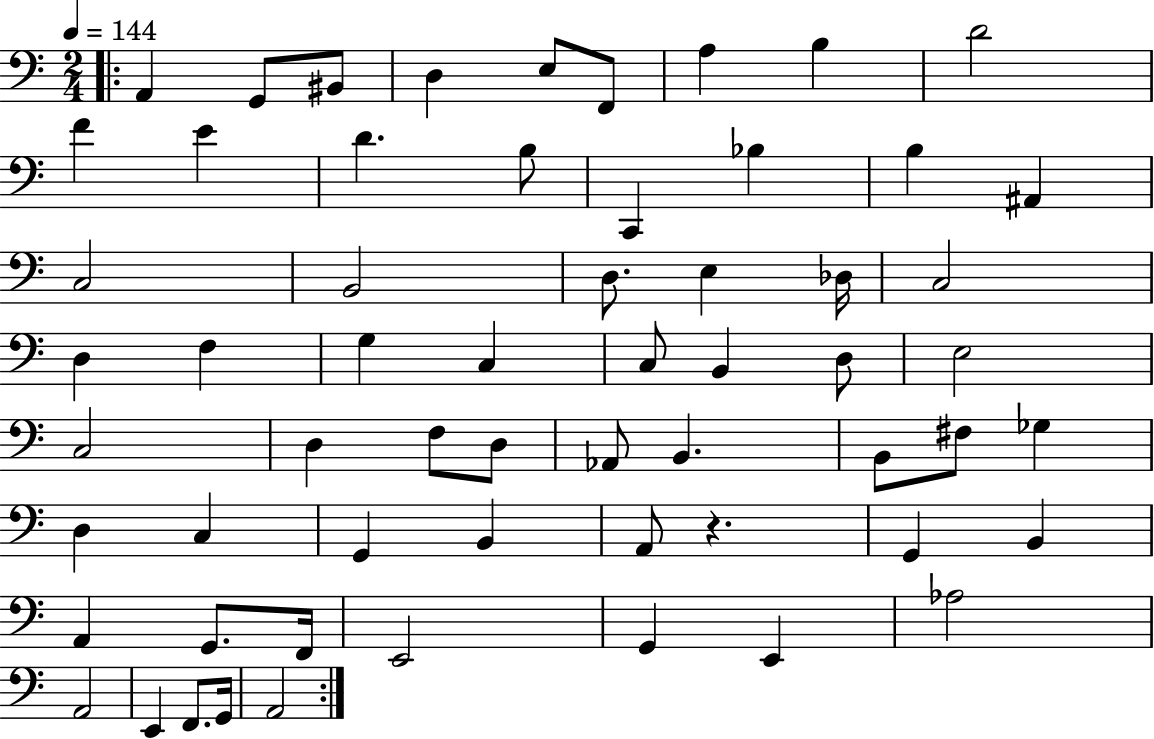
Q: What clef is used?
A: bass